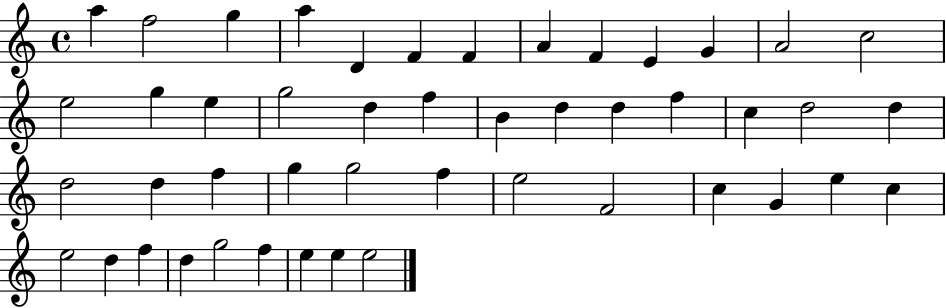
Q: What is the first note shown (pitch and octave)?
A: A5